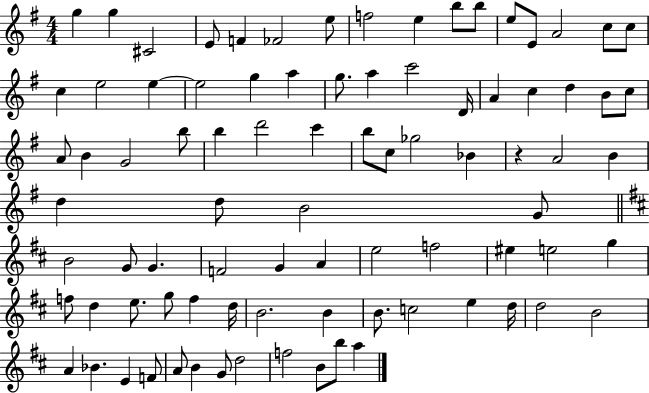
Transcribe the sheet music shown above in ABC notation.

X:1
T:
M:4/4
L:1/8
K:G
g2 g2 ^C4 | E =F2 _F4 e | =f4 e2 b b | e E A4 c c |
c2 e4 e2- | e4 g2 a2 | g3/2 a2 c'4 D/2 | A2 c2 d2 B c |
A B2 G4 b | b2 d'4 c'2 | b c _g4 _B2 | z2 A4 B2 |
d2 d B4 G ||
K:Bm
B4 G G3 | =F4 G2 A2 | e4 =f4 | ^e2 =e4 g2 |
=f d2 e3/2 g =f2 d/2 | B6 B2 | B3/2 =c4 e2 d/2 | d4 B4 |
A2 _B3 E2 =F | A B2 G d4 | =f4 B b a2 |]